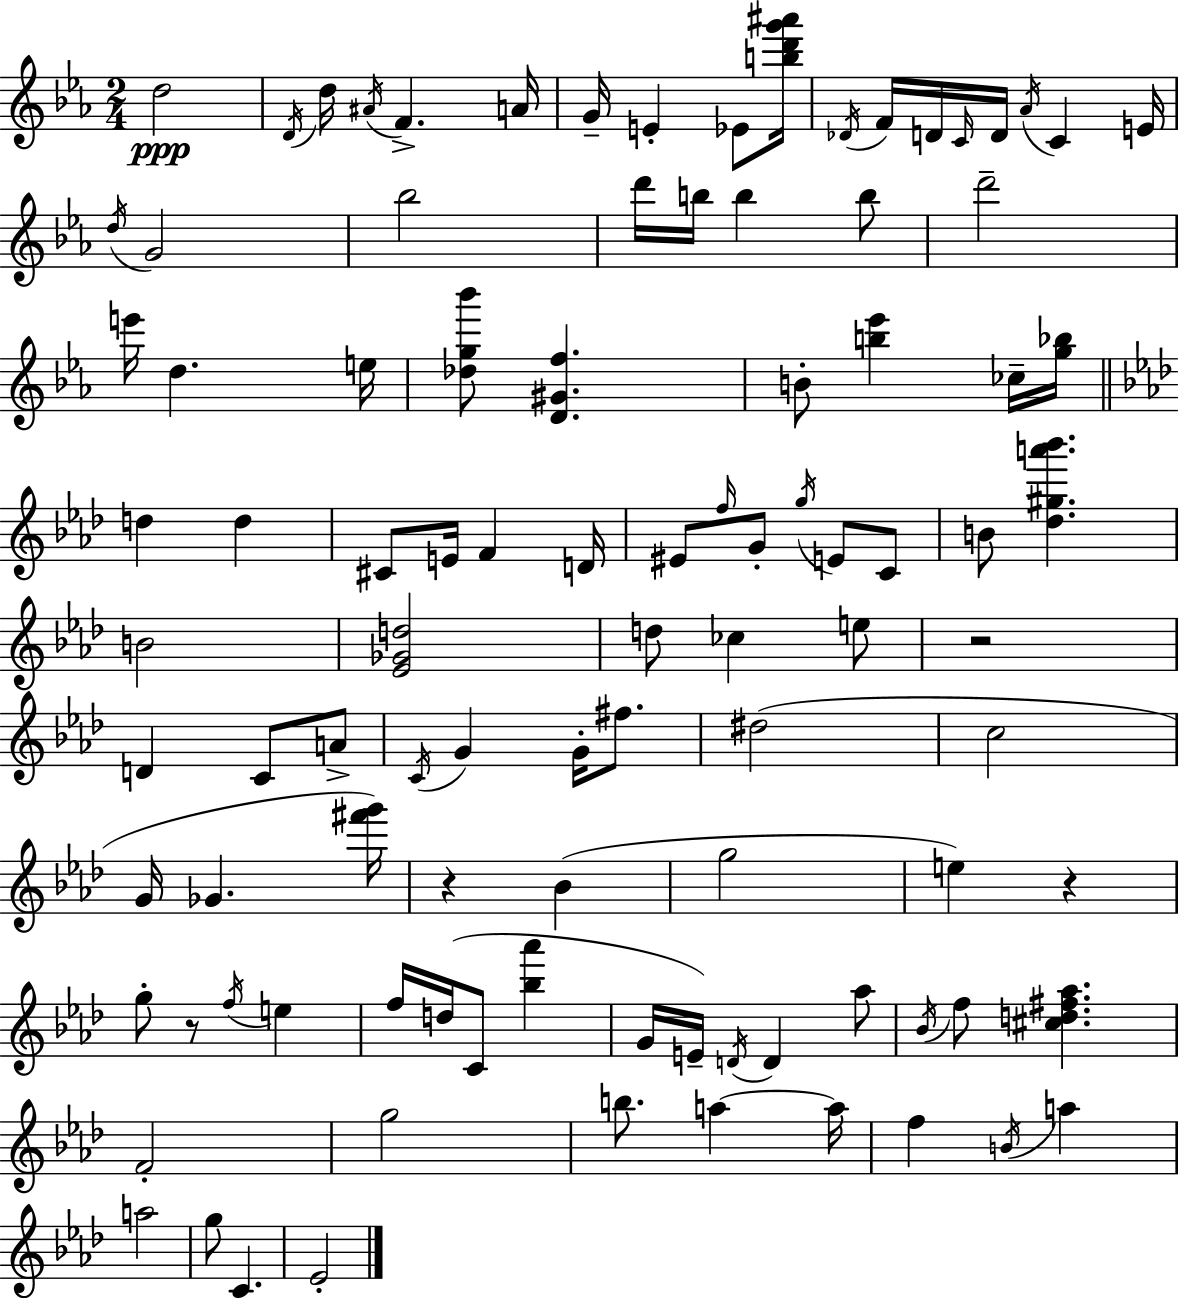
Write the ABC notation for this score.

X:1
T:
M:2/4
L:1/8
K:Cm
!ppp!d4 | {/D/2} d/2 {/^A/2} !accent!F3 =A/2 | !tenuto!G/2 .=E2 _E [=bd'g'^a']/2 | {/_D/2} F/2 =D/2 {C/2} =D/2 {/A/2} C2 =E/2 |
{/d/2} G4 | b4 | d'/2 =b/2 =b2 =b | !tenuto!d'4 |
=e'/2 d3 =e/2 | [_dgb'] [=D^Gf]3 | .=B [=be']2 !tenuto!_c/2 [g_b]/2 ||
K:Ab
=d2 =d2 | ^C =E/2 F2 =D/2 | ^E {f/2} .G {/g/2} =E C | =B [d^g=a'_b']3 |
=B4 | [E_G=d]4 | =d _c2 =e | z4 |
=D2 C !accent!=A | {/C/2} G2 .G/2 ^f3/2 | (^d4 | c4 |
G/2 _G3 [^f'=g']/2) | z2 (B2 | g4 | =e2) z2 |
.g z {/f/2} =e2 | f/2 (=d/2 C [ba']2 | G/2 !tenuto!=E/2) {/=D/2} =D2 a | {/B/2} f [^c=d^fa]3 |
.F4 | g4 | =b3/2 =a2- =a/2 | f2 {/=B/2} =a2 |
=a4 | g C3 | .E4 |]